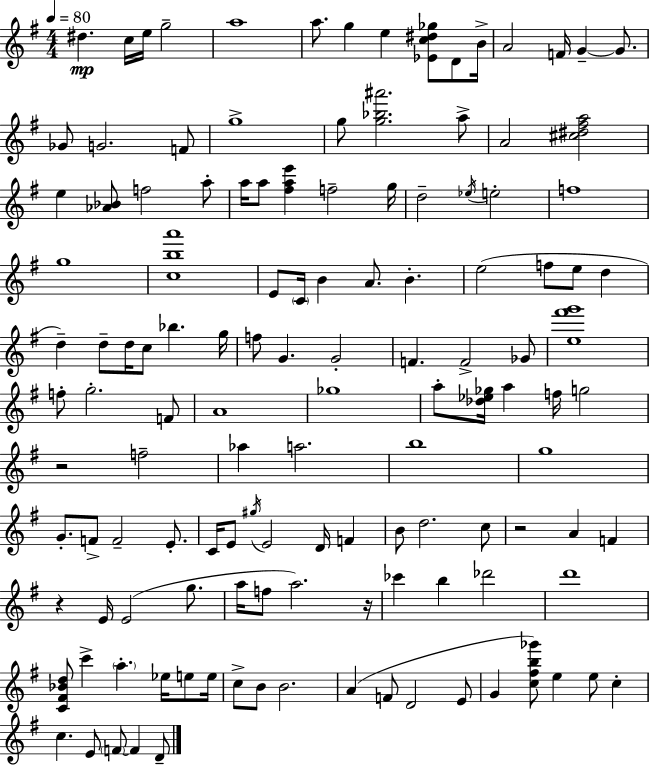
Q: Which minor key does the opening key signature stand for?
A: E minor